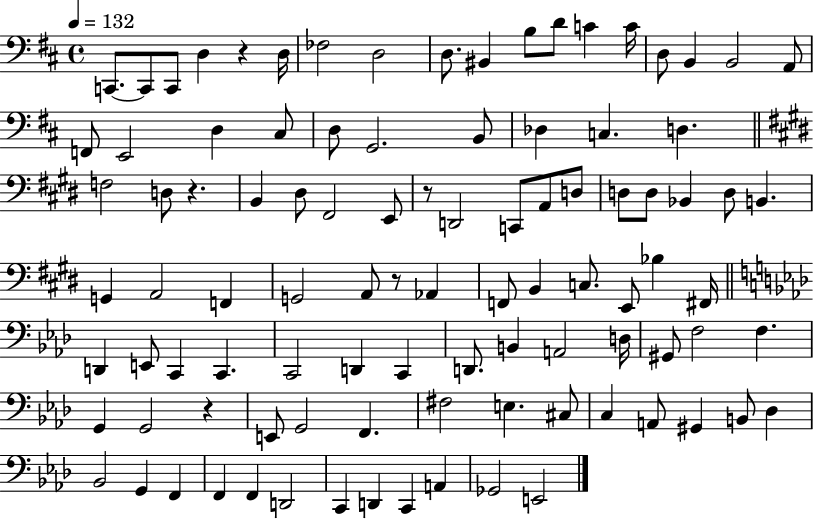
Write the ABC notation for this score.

X:1
T:
M:C
L:1/8
Q:1/4=132
K:D clef=bass
=C,,3/2- =C,, =C,, D,2 z2 D,/2 | _F,4 D,4 | D,3/2 ^B,,2 =B, D =C2 =C/2 | D, B,,2 B,,4 A,, |
=F,, E,,4 D,2 C, | D, G,,6 B,, | _D,2 =C,3 =D,3 ||
K:E clef=bass
=F,4 =D, z3 | B,,2 D, F,,4 E,, | z =D,,4 =C,, A,, =D, | =D, =D, _B,,2 =D, =B,,3 |
=G,,2 A,,4 =F,,2 | =G,,4 A,, z _A,,2 | =F,, B,,2 =C,3/2 E,, _B,2 ^F,,/2 ||
K:Ab clef=bass
=D,,2 =E,, C,,2 C,,3 | C,,4 =D,,2 C,,2 | =D,,3/2 =B,,2 =A,,4 =D,/2 | ^G,, F,4 F,3 |
G,,2 G,,4 z2 | =E,, G,,4 F,,3 | ^F,4 =E,3 ^C, | C,2 =A,, ^G,,2 =B,, D,2 |
B,,4 G,,2 F,,2 | F,,2 F,,2 =D,,4 | C,,2 =D,,2 C,,2 =A,,2 | _G,,4 =E,,4 |]